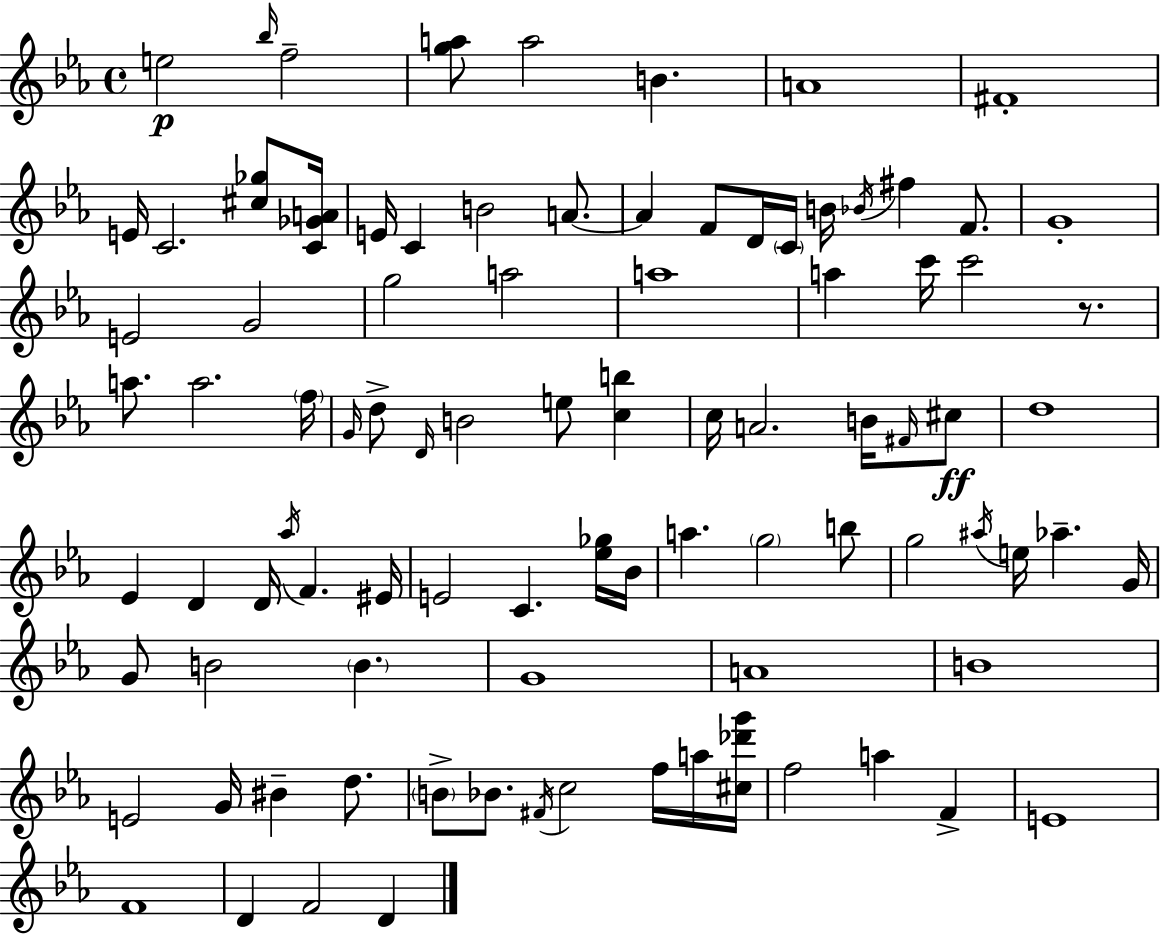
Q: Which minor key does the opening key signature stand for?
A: C minor